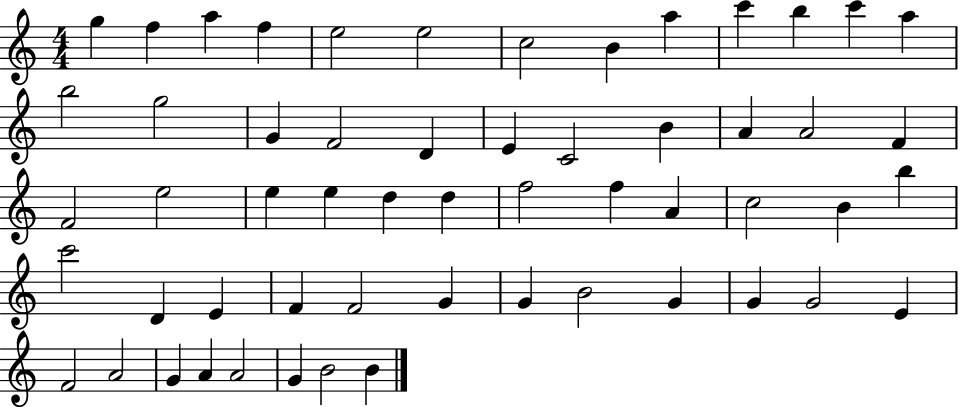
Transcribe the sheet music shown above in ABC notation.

X:1
T:
M:4/4
L:1/8
K:C
g2 f2 a2 f2 | e4 e4 | c4 B2 a2 | c'2 b2 c'2 a2 |
b4 g4 | G2 F4 D2 | E2 C4 B2 | A2 A4 F2 |
F4 e4 | e2 e2 d2 d2 | f4 f2 A2 | c4 B2 b2 |
c'4 D2 E2 | F2 F4 G2 | G2 B4 G2 | G2 G4 E2 |
F4 A4 | G2 A2 A4 | G2 B4 B2 |]